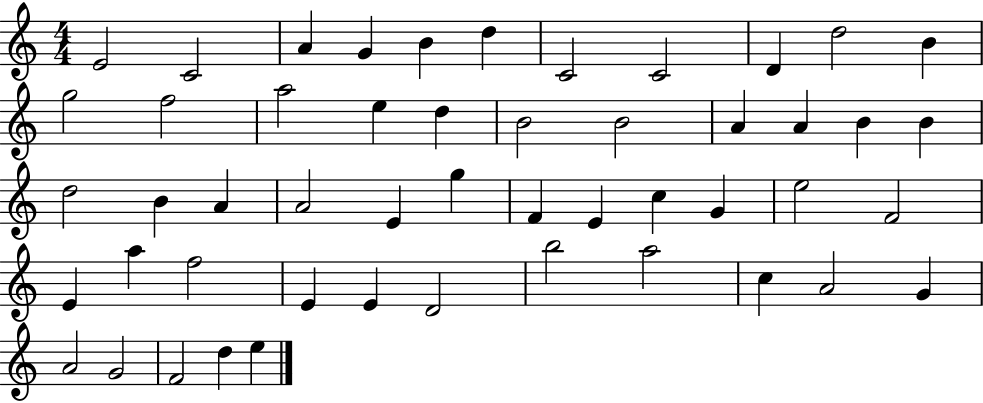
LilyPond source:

{
  \clef treble
  \numericTimeSignature
  \time 4/4
  \key c \major
  e'2 c'2 | a'4 g'4 b'4 d''4 | c'2 c'2 | d'4 d''2 b'4 | \break g''2 f''2 | a''2 e''4 d''4 | b'2 b'2 | a'4 a'4 b'4 b'4 | \break d''2 b'4 a'4 | a'2 e'4 g''4 | f'4 e'4 c''4 g'4 | e''2 f'2 | \break e'4 a''4 f''2 | e'4 e'4 d'2 | b''2 a''2 | c''4 a'2 g'4 | \break a'2 g'2 | f'2 d''4 e''4 | \bar "|."
}